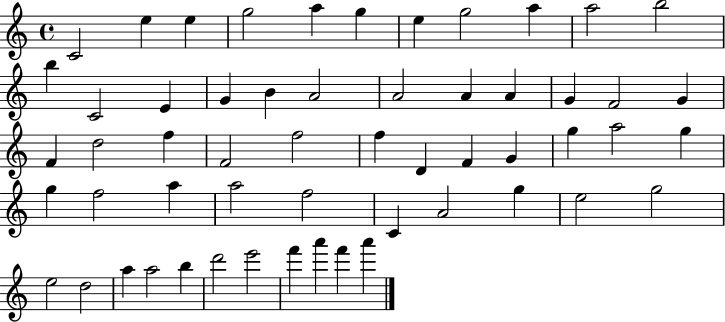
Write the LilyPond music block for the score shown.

{
  \clef treble
  \time 4/4
  \defaultTimeSignature
  \key c \major
  c'2 e''4 e''4 | g''2 a''4 g''4 | e''4 g''2 a''4 | a''2 b''2 | \break b''4 c'2 e'4 | g'4 b'4 a'2 | a'2 a'4 a'4 | g'4 f'2 g'4 | \break f'4 d''2 f''4 | f'2 f''2 | f''4 d'4 f'4 g'4 | g''4 a''2 g''4 | \break g''4 f''2 a''4 | a''2 f''2 | c'4 a'2 g''4 | e''2 g''2 | \break e''2 d''2 | a''4 a''2 b''4 | d'''2 e'''2 | f'''4 a'''4 f'''4 a'''4 | \break \bar "|."
}